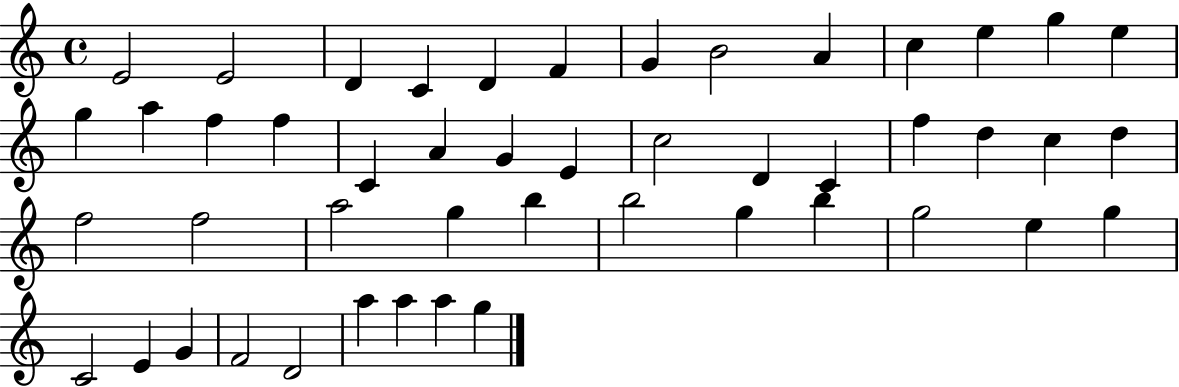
E4/h E4/h D4/q C4/q D4/q F4/q G4/q B4/h A4/q C5/q E5/q G5/q E5/q G5/q A5/q F5/q F5/q C4/q A4/q G4/q E4/q C5/h D4/q C4/q F5/q D5/q C5/q D5/q F5/h F5/h A5/h G5/q B5/q B5/h G5/q B5/q G5/h E5/q G5/q C4/h E4/q G4/q F4/h D4/h A5/q A5/q A5/q G5/q